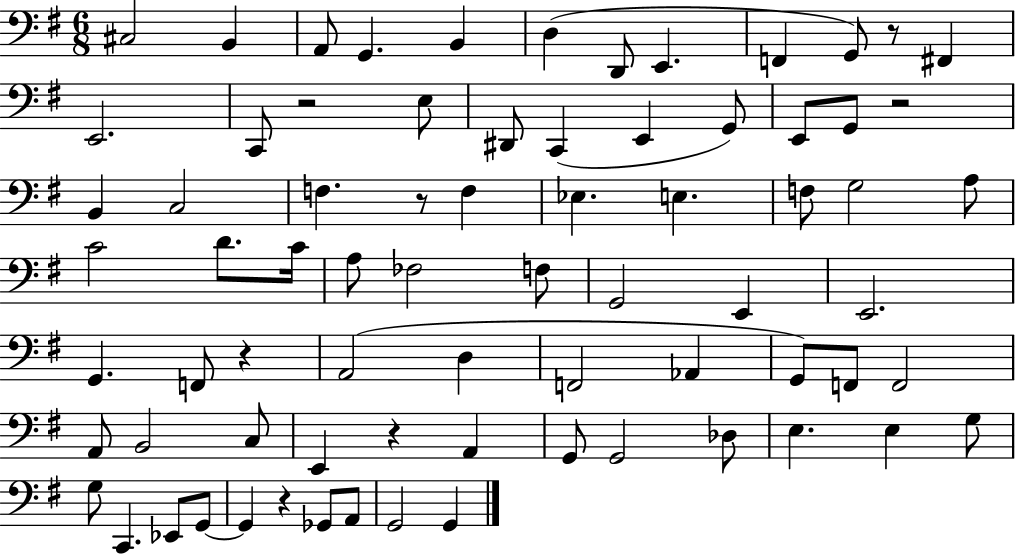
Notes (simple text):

C#3/h B2/q A2/e G2/q. B2/q D3/q D2/e E2/q. F2/q G2/e R/e F#2/q E2/h. C2/e R/h E3/e D#2/e C2/q E2/q G2/e E2/e G2/e R/h B2/q C3/h F3/q. R/e F3/q Eb3/q. E3/q. F3/e G3/h A3/e C4/h D4/e. C4/s A3/e Fb3/h F3/e G2/h E2/q E2/h. G2/q. F2/e R/q A2/h D3/q F2/h Ab2/q G2/e F2/e F2/h A2/e B2/h C3/e E2/q R/q A2/q G2/e G2/h Db3/e E3/q. E3/q G3/e G3/e C2/q. Eb2/e G2/e G2/q R/q Gb2/e A2/e G2/h G2/q